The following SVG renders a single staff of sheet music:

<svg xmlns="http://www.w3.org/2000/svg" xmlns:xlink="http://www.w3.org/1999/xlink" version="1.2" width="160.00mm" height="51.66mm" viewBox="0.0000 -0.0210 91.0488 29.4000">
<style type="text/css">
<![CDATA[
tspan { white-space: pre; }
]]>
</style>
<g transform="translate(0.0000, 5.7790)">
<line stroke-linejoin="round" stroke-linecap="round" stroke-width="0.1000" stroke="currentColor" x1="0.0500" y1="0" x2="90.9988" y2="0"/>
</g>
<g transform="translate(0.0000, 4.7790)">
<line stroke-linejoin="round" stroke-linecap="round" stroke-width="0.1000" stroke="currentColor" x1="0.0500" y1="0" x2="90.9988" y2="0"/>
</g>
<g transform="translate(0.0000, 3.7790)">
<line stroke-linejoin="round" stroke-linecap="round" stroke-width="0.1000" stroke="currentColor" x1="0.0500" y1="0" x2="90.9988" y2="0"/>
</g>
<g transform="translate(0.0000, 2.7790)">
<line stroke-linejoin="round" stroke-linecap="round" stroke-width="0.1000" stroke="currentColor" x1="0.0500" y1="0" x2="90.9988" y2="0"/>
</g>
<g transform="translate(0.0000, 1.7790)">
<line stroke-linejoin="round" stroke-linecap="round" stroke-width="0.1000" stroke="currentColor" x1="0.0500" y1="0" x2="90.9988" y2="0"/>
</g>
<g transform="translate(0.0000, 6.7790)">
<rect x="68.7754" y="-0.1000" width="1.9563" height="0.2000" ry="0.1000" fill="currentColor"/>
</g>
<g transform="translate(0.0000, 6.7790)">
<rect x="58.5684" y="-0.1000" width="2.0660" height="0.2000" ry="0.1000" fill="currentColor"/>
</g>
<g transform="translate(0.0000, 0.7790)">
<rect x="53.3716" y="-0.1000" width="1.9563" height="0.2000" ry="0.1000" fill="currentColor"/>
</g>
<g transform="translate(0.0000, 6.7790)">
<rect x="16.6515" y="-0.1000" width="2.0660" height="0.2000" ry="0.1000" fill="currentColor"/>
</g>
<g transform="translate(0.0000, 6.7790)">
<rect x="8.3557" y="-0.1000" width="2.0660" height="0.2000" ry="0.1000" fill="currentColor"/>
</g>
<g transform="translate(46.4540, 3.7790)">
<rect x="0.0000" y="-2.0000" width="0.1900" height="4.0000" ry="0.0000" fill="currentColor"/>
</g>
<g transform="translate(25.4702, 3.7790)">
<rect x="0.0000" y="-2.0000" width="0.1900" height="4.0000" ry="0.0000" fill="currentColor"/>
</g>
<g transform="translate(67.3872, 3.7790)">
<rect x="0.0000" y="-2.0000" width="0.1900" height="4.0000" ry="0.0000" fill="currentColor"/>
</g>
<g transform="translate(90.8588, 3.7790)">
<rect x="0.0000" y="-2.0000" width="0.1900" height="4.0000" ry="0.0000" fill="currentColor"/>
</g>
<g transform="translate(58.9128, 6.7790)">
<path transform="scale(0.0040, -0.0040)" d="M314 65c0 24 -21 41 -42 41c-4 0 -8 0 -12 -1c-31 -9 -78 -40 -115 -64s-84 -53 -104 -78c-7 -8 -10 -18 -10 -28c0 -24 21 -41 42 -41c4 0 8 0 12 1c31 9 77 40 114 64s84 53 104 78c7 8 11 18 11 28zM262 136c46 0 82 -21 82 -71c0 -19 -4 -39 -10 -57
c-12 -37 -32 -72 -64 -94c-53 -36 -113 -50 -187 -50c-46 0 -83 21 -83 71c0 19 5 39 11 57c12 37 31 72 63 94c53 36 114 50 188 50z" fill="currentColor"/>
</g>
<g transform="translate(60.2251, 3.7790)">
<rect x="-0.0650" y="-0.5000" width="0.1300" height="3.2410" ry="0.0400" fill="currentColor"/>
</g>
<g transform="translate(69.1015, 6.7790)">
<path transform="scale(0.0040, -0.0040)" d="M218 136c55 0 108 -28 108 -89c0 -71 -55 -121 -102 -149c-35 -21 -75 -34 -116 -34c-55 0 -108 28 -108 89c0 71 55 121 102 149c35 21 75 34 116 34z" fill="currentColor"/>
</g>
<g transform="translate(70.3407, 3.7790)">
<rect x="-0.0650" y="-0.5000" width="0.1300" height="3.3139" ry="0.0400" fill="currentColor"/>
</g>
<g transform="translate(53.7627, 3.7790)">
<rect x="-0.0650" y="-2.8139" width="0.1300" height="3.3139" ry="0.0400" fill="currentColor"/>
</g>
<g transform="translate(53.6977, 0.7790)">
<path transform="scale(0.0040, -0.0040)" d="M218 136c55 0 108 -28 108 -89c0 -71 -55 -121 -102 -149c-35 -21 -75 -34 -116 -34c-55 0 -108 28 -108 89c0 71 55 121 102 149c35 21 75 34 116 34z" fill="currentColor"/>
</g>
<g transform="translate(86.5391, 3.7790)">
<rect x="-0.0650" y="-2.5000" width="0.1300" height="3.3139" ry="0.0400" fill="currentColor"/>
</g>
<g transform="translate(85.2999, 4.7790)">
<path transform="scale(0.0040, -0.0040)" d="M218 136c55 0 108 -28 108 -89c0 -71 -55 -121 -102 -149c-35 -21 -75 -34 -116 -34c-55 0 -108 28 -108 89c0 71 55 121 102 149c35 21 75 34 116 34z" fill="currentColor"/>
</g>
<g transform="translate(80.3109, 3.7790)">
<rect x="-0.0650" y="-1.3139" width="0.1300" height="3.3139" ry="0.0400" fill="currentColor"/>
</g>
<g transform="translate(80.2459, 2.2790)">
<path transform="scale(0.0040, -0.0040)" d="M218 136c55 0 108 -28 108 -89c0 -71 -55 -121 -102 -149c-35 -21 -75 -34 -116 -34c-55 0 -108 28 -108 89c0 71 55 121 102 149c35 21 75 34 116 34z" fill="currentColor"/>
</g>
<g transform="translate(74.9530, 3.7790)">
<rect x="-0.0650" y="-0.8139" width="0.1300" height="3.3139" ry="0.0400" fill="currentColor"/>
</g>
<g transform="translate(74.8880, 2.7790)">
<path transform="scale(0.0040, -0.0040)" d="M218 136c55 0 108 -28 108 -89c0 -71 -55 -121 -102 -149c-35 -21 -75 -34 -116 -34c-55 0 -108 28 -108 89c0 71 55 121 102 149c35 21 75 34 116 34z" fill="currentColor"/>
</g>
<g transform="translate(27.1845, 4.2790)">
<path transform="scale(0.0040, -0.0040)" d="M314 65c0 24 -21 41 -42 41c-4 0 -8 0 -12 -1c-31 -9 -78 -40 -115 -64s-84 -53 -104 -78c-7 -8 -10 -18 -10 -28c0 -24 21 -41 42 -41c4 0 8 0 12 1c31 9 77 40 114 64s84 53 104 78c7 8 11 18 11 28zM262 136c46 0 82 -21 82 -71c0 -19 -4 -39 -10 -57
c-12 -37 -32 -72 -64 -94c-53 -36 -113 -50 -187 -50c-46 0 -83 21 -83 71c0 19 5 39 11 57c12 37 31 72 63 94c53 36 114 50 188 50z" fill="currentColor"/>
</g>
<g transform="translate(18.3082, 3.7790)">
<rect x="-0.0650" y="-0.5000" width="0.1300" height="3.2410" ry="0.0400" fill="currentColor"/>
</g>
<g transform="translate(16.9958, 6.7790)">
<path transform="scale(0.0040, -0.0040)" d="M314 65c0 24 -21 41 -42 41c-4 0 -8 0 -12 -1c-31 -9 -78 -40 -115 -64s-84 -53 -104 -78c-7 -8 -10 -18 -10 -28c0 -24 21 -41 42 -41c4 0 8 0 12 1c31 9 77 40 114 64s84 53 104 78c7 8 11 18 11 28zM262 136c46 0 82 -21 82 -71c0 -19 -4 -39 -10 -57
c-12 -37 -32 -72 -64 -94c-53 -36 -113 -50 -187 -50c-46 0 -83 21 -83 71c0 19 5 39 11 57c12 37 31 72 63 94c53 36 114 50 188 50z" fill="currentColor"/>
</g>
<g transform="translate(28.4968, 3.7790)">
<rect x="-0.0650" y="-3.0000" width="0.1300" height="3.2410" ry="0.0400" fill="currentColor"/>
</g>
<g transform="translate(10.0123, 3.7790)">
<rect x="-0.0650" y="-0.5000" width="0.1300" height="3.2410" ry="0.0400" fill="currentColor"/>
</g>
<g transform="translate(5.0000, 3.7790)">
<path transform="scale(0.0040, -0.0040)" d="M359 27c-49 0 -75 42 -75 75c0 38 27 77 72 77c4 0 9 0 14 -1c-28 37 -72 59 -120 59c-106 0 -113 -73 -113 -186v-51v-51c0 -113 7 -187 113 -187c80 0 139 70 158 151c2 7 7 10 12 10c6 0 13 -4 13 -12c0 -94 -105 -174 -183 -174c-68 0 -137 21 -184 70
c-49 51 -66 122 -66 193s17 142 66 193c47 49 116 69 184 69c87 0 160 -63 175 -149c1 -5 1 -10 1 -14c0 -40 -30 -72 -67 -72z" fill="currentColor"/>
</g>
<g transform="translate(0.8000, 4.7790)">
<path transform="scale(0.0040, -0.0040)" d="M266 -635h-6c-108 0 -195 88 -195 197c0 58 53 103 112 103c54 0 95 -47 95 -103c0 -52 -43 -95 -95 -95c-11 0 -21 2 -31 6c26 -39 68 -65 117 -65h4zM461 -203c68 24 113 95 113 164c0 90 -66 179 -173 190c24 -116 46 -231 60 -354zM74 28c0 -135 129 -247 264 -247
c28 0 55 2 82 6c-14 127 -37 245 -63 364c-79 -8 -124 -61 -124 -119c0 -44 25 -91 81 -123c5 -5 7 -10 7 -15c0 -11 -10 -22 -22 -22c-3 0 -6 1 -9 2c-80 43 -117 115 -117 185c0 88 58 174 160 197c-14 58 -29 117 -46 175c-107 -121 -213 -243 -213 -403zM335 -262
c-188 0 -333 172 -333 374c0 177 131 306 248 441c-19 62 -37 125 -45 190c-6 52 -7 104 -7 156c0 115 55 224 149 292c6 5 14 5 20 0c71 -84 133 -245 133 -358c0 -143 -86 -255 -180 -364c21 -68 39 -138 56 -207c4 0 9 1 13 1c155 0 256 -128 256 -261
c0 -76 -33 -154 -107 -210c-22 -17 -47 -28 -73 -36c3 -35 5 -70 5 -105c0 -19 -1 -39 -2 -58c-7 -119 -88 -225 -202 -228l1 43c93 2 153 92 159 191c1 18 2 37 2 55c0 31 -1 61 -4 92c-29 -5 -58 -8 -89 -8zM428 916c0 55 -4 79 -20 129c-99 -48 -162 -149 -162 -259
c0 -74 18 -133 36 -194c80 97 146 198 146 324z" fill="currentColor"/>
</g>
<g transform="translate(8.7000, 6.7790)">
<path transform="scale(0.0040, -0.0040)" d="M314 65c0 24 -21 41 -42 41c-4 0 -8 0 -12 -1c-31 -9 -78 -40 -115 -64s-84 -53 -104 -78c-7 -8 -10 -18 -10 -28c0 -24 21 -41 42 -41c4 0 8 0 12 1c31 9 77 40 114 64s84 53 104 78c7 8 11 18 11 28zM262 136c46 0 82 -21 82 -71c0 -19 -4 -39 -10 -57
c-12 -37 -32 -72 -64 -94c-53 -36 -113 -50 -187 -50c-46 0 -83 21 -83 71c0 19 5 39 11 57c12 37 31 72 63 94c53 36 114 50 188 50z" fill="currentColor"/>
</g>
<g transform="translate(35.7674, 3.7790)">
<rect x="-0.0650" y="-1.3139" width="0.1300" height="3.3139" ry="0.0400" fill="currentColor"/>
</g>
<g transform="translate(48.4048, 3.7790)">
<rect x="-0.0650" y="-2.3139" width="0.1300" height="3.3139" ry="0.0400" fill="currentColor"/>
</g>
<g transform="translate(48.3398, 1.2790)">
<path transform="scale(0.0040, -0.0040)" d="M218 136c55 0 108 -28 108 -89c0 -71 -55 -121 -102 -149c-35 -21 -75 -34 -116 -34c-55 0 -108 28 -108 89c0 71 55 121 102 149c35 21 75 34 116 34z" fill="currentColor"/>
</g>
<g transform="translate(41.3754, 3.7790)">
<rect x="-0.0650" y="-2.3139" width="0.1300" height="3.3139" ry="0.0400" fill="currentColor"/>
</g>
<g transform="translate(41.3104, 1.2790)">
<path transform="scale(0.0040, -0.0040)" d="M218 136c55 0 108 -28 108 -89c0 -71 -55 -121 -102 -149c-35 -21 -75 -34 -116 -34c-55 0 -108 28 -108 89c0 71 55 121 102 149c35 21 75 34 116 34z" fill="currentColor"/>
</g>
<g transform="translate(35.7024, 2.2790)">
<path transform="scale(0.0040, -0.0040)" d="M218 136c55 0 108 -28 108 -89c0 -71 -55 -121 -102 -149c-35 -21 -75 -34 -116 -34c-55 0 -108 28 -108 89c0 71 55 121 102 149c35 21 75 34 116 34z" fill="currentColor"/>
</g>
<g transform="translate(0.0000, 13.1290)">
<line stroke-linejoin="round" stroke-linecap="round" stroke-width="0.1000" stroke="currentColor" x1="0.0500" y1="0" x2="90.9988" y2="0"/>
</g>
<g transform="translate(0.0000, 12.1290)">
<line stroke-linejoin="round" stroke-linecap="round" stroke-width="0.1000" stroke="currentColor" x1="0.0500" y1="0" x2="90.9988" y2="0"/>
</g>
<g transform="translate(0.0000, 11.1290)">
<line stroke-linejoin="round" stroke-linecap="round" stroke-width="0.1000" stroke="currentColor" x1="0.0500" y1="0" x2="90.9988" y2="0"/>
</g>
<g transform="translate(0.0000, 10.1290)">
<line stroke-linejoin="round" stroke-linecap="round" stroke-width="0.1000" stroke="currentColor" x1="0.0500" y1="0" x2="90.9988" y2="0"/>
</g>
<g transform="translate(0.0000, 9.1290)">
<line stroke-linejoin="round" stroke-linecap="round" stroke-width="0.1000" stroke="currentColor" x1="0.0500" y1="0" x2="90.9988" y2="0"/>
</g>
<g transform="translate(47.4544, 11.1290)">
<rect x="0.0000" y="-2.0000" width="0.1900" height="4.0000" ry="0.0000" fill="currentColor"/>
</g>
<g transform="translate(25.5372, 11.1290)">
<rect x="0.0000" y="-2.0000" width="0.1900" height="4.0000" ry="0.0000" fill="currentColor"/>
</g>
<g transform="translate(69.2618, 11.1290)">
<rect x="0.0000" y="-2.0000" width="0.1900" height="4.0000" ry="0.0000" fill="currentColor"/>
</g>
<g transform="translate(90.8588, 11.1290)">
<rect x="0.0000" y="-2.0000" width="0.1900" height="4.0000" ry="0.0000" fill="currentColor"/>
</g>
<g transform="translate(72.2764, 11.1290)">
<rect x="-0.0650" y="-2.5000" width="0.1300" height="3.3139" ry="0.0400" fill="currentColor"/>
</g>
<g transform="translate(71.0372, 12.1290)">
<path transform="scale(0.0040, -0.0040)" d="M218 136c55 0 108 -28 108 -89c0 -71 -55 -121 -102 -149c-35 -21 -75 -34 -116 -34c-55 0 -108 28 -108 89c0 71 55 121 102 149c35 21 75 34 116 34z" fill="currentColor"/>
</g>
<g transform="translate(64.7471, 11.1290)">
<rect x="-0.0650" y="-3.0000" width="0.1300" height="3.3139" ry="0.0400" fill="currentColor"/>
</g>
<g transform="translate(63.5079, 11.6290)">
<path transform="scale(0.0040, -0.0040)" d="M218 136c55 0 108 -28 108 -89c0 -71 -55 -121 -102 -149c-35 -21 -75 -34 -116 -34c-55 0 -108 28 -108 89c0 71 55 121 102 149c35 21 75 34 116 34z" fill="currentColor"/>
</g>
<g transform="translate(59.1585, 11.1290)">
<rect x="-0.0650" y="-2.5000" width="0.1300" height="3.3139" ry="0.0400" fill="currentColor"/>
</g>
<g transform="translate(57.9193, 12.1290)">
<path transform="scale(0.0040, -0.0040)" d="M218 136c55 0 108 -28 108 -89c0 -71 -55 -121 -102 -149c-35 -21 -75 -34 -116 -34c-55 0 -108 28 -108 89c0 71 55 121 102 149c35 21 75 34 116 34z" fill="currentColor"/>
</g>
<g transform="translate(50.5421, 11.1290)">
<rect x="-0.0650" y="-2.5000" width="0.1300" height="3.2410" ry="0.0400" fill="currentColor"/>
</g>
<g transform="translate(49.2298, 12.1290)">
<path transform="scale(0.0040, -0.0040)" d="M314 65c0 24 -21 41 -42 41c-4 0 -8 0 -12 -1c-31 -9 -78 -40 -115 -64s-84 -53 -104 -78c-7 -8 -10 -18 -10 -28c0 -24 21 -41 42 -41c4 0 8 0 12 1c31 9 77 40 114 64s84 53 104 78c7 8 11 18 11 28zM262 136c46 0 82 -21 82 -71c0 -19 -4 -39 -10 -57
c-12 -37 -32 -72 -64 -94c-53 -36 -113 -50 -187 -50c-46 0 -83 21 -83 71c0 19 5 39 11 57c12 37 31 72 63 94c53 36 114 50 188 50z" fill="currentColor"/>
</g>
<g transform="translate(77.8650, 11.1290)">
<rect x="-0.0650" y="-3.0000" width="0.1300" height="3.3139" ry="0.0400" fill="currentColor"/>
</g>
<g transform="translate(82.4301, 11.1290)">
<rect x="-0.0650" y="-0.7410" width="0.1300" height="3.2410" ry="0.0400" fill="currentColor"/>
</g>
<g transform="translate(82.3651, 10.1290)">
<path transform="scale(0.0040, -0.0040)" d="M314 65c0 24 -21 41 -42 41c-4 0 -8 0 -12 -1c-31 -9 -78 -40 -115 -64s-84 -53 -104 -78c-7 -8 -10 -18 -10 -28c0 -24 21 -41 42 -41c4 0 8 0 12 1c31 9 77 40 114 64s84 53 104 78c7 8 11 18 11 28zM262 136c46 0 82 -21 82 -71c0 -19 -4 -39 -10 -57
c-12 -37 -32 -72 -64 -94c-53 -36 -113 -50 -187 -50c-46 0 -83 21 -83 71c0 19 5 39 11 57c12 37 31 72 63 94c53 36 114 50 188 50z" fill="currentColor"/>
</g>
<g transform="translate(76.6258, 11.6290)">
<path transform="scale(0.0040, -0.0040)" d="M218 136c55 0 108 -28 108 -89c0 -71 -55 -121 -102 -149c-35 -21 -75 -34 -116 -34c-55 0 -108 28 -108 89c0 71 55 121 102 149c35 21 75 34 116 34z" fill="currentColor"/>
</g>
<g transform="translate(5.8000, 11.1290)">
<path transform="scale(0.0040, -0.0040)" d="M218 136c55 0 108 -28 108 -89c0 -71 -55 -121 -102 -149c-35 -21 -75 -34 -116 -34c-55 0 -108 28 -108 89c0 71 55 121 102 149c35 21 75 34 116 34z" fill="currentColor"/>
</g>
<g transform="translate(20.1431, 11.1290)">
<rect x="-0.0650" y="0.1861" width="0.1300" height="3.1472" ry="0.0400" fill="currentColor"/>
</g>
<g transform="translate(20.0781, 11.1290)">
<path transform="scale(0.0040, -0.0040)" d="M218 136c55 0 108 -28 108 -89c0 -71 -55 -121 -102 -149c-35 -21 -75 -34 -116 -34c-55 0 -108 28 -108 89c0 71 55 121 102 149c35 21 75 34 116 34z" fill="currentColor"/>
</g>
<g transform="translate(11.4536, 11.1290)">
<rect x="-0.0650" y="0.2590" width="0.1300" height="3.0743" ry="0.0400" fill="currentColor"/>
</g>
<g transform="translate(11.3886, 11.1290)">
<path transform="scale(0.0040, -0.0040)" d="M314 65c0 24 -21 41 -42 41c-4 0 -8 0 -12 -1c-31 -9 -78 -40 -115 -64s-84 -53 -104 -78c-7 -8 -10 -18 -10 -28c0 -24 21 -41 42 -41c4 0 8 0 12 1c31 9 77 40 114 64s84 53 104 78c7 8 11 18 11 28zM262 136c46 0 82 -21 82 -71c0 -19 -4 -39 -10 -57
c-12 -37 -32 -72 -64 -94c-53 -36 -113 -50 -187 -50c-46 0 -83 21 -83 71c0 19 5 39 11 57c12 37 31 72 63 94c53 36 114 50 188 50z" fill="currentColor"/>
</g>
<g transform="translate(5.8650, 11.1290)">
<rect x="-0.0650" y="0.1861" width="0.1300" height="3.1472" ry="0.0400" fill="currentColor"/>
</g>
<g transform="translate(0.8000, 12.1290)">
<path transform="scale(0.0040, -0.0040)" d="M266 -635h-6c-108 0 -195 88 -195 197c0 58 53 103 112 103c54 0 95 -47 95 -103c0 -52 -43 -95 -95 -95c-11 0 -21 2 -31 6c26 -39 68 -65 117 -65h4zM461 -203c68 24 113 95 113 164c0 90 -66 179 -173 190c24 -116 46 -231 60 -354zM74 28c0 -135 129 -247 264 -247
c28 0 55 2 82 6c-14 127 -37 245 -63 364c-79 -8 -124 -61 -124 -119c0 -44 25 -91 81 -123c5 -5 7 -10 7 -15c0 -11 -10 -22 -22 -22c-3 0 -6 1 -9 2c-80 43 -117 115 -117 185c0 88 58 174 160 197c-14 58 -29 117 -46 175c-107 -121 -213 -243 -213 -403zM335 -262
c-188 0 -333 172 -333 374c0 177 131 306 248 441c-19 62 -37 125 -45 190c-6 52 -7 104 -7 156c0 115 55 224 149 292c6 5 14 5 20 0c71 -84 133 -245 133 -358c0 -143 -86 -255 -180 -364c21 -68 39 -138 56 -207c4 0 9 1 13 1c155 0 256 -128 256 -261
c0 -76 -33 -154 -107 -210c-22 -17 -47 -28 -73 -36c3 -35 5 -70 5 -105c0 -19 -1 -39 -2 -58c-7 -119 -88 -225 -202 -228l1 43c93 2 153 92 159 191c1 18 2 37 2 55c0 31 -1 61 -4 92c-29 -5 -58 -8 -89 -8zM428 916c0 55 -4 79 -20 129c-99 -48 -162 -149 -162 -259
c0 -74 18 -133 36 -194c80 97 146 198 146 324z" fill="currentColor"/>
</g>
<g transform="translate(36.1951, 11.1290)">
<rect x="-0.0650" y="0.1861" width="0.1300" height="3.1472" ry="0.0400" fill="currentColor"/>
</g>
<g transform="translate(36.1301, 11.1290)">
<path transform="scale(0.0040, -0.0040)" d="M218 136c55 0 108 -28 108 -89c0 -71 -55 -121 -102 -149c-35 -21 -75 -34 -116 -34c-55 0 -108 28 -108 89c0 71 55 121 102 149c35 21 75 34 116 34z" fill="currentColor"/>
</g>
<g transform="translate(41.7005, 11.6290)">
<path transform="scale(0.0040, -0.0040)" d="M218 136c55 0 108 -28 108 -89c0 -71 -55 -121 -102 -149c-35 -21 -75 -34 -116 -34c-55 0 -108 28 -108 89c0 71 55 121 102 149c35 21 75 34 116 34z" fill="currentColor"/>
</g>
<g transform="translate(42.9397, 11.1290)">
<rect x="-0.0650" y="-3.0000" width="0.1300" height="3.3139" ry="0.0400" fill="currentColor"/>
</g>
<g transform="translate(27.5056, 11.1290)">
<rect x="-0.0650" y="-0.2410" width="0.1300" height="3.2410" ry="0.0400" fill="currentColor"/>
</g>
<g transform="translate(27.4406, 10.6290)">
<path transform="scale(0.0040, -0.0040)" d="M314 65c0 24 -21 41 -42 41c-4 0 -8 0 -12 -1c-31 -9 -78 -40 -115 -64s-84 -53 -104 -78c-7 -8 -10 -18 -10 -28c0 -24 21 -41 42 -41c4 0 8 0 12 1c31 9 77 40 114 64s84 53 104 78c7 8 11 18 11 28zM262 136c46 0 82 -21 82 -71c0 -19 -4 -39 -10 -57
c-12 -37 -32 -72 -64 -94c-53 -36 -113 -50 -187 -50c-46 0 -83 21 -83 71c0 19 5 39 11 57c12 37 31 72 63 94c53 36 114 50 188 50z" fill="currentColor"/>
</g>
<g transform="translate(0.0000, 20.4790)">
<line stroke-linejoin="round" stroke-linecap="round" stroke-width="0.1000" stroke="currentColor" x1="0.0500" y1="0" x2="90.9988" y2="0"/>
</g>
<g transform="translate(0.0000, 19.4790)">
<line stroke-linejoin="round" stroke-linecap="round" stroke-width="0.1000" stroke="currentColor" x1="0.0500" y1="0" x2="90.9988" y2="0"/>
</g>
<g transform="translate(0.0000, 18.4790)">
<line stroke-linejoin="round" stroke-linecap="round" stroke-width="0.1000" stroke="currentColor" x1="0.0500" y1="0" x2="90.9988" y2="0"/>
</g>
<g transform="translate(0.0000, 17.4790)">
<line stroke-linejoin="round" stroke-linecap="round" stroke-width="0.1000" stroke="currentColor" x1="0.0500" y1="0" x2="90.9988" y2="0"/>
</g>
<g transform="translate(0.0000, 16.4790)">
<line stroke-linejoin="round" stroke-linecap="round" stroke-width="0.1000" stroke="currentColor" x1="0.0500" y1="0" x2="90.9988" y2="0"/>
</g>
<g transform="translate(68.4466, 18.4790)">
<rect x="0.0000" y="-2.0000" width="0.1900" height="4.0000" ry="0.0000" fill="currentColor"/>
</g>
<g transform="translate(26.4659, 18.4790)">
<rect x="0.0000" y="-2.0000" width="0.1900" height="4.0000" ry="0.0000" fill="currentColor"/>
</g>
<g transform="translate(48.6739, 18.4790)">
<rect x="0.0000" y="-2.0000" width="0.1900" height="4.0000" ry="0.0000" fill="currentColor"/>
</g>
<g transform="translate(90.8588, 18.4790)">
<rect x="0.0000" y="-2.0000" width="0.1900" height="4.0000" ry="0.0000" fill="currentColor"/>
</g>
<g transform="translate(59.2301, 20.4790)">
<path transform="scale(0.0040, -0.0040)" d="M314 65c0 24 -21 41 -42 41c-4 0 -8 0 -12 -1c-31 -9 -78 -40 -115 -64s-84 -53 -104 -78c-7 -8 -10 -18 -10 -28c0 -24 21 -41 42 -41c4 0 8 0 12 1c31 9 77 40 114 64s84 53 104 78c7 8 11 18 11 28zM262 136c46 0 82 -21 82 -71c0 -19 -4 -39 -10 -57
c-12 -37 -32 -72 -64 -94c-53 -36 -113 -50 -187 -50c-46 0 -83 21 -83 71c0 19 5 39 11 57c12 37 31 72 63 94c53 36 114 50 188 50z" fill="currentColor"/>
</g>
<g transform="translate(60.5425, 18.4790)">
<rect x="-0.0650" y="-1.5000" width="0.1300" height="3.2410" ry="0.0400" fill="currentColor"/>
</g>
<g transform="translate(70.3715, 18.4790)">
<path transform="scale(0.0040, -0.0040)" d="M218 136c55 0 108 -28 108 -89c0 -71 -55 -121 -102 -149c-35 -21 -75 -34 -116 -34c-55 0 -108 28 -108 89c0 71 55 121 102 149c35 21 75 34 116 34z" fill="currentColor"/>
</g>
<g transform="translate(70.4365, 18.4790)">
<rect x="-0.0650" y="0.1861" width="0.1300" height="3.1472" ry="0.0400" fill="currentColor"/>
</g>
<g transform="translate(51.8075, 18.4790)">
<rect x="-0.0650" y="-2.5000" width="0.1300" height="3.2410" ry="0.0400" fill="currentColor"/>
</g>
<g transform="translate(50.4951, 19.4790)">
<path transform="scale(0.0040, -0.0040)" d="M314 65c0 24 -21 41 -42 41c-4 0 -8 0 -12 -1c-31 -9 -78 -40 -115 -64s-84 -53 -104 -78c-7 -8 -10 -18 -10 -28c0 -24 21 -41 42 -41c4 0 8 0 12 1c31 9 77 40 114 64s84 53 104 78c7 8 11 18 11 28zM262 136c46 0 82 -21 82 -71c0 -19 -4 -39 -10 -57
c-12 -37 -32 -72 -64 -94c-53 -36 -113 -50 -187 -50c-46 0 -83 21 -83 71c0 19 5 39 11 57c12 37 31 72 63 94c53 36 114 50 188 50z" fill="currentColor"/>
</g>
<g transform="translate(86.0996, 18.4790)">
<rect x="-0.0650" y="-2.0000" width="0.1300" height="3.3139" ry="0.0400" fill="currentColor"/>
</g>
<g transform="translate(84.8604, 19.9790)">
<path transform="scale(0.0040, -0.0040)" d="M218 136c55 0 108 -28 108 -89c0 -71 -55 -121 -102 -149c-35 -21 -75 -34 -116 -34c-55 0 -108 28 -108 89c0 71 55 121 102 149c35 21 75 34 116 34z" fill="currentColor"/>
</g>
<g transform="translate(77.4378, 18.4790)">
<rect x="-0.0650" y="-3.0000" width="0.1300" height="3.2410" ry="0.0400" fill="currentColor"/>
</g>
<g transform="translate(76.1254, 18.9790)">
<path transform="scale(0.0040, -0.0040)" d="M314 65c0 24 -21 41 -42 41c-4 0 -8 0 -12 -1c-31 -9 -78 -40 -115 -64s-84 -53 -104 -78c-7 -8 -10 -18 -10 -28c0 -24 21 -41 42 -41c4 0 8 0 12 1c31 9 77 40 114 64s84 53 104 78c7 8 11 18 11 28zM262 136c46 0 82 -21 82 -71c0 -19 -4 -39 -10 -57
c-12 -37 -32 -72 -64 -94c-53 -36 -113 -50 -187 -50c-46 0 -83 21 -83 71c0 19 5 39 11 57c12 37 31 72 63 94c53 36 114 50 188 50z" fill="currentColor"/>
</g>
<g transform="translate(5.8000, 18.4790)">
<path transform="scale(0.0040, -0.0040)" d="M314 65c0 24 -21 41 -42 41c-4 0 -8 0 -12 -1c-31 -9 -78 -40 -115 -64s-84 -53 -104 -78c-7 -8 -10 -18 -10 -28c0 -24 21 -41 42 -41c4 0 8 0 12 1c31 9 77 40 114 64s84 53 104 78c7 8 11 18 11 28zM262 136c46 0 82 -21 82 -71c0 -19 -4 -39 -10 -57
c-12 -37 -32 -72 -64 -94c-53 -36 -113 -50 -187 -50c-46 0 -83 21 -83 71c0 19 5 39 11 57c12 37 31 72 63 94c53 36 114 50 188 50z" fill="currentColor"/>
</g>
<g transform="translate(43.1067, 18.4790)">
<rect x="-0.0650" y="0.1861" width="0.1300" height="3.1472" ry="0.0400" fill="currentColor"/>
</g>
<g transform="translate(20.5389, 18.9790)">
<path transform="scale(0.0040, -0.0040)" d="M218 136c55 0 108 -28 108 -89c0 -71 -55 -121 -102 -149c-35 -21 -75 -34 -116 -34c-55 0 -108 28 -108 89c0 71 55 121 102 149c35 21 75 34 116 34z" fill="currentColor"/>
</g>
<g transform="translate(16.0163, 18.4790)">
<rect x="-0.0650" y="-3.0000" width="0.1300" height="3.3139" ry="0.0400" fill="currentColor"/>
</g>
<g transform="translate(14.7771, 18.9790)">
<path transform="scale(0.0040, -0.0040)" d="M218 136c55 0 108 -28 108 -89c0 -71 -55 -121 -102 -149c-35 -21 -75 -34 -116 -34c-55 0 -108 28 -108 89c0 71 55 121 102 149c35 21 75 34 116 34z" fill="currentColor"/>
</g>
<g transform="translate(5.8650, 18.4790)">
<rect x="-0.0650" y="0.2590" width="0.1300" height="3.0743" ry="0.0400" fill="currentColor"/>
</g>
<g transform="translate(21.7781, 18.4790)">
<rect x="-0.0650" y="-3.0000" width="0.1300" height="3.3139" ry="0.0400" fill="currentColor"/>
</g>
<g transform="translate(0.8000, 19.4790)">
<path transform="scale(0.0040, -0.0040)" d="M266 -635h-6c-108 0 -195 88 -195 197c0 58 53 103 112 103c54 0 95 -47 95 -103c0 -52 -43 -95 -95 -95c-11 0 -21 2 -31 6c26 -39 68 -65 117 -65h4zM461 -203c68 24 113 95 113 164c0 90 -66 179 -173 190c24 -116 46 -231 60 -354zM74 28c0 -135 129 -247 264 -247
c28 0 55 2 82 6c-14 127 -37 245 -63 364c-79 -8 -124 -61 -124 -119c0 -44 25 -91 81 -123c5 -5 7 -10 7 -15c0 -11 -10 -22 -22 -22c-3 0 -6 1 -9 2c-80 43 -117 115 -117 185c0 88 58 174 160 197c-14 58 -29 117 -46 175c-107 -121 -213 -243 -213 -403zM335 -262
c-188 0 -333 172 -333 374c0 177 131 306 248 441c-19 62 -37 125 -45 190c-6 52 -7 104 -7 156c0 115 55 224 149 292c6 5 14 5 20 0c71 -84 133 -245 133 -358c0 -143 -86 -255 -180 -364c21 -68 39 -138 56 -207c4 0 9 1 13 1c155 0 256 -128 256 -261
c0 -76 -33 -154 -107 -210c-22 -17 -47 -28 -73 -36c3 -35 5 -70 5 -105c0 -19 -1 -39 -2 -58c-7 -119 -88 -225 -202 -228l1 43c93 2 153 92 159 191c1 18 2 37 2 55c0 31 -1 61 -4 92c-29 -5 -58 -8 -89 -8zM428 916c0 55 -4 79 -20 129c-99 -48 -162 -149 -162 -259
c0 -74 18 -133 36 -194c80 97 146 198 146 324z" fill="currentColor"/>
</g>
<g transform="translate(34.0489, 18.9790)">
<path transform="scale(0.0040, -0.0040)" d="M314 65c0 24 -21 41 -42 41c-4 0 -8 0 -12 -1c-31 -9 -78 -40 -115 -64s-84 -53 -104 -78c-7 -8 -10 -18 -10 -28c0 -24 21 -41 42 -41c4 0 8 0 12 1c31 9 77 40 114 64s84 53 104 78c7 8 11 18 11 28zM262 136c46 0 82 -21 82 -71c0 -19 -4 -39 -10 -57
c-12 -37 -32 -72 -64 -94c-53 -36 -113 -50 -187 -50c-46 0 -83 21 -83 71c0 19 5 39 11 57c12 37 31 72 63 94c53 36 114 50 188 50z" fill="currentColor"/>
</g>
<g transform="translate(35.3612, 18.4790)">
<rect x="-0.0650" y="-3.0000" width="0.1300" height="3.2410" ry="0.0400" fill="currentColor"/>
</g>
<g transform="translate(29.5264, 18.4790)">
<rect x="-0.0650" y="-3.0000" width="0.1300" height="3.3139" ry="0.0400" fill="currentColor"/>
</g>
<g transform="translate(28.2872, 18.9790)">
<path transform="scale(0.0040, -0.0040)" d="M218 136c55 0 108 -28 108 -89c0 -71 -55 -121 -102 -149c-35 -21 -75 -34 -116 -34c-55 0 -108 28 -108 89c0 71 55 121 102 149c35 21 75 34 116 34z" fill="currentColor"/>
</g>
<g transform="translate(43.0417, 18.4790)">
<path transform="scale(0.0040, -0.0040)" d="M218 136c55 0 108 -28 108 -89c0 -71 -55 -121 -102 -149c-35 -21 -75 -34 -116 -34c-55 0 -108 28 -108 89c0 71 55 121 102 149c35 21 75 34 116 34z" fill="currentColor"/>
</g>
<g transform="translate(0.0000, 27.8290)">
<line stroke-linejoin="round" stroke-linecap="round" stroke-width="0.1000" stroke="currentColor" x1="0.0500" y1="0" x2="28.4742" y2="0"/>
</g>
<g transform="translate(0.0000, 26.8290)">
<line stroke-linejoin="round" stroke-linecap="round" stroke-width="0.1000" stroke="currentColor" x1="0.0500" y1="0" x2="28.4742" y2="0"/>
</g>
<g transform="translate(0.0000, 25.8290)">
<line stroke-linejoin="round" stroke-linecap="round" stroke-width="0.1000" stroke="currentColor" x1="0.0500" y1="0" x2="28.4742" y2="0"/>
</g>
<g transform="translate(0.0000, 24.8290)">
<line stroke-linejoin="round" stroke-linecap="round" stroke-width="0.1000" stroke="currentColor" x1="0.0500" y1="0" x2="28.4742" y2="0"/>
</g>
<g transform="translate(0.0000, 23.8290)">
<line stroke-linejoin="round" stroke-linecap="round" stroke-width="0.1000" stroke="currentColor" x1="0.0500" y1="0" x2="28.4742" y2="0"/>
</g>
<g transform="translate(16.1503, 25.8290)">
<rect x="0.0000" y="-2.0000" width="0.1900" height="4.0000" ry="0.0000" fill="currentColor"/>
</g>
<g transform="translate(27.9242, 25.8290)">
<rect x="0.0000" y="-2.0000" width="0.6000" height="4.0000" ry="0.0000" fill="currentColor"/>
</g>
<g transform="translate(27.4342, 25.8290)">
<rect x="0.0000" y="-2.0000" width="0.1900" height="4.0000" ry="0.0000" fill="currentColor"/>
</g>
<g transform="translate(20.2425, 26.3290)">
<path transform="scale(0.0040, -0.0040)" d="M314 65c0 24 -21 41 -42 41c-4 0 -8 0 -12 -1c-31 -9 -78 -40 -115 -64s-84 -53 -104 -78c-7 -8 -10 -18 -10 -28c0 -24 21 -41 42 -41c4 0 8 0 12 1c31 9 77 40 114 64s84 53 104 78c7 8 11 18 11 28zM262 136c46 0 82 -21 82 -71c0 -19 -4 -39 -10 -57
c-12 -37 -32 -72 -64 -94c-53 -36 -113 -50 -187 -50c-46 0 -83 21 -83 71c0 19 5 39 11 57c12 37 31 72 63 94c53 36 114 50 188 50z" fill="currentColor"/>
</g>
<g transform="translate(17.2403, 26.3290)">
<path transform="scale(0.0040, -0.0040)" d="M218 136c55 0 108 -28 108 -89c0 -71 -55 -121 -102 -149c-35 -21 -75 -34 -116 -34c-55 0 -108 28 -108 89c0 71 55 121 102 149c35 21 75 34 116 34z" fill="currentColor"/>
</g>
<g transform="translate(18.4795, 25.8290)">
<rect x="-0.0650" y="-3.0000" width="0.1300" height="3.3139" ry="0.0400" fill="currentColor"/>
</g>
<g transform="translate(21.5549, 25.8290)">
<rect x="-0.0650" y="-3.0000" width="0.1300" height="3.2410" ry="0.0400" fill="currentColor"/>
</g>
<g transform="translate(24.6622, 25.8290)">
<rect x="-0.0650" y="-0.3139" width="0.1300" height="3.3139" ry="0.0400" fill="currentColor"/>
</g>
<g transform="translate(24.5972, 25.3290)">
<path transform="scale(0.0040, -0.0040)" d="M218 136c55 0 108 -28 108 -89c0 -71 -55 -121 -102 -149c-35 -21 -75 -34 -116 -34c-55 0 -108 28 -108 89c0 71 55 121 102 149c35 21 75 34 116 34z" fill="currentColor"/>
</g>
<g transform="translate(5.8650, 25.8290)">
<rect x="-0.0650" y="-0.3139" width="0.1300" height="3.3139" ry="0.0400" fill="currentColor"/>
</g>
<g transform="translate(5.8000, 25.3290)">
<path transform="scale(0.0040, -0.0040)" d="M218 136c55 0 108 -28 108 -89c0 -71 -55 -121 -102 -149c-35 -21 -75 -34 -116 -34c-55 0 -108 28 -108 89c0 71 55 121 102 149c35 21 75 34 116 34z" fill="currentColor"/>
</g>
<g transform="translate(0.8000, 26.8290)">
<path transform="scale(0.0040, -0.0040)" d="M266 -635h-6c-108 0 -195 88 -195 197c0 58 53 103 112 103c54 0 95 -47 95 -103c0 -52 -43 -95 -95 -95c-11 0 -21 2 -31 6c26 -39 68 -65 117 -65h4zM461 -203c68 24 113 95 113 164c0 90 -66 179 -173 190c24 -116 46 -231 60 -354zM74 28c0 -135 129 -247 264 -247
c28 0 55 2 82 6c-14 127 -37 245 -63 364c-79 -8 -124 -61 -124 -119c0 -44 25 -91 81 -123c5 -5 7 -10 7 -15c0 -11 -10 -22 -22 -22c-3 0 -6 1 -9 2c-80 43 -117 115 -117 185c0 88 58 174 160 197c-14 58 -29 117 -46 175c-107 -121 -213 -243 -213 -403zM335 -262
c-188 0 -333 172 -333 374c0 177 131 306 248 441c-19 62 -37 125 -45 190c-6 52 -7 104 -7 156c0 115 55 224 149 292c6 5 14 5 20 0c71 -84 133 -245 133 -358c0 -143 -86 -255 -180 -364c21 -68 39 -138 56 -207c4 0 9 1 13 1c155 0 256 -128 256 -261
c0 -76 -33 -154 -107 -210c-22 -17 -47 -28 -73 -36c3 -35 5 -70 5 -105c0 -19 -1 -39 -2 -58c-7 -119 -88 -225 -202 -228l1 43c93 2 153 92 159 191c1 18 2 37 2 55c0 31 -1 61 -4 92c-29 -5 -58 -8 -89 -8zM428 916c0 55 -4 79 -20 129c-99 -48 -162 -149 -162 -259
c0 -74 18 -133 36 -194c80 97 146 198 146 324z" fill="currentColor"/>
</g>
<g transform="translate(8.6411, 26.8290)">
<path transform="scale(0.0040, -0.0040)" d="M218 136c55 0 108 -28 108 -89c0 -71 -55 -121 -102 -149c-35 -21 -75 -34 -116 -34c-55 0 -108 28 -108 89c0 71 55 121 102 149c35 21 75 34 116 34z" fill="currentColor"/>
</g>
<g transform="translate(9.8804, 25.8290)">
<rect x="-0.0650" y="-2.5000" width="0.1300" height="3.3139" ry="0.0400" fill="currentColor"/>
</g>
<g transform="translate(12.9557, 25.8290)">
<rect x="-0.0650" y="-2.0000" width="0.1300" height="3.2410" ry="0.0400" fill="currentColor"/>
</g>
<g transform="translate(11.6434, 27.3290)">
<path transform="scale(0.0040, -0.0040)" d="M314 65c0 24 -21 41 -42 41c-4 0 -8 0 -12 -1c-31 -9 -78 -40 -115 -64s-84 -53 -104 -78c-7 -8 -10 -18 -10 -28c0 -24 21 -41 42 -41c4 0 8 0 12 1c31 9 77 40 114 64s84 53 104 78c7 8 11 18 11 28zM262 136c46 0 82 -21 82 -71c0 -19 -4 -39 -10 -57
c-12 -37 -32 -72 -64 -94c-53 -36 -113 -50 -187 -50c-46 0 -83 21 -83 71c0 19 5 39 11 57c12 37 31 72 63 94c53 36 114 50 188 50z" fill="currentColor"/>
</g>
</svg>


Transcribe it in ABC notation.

X:1
T:
M:C
L:1/8
K:C
C4 C4 | A4 e2 g2 | g2 a2 C4 | C2 d2 e2 G2 |
B2 B4 B2 | c4 B2 A2 | G4 G2 A2 | G2 A2 d4 |
B4 A2 A2 | A2 A4 B2 | G4 E4 | B2 A4 F2 |
c2 G2 F4 | A2 A4 c2 |]